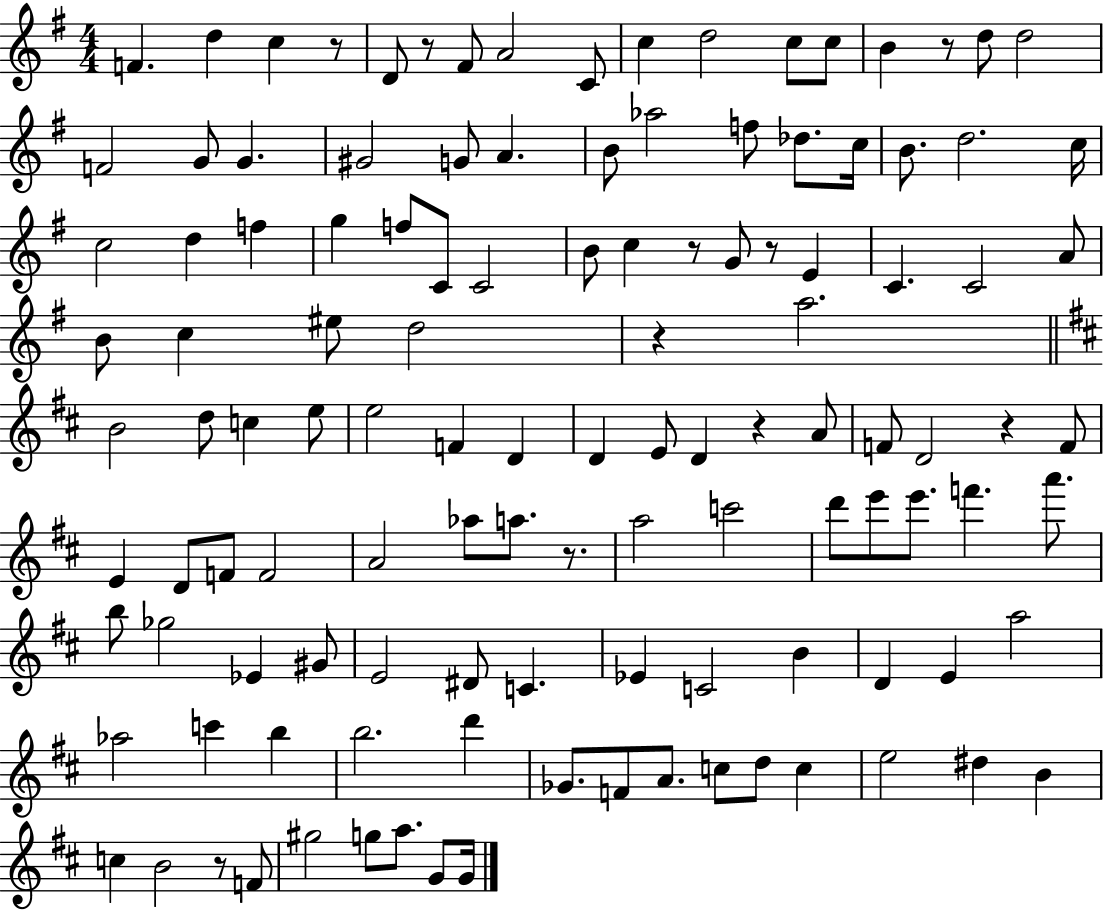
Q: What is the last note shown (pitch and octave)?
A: G4